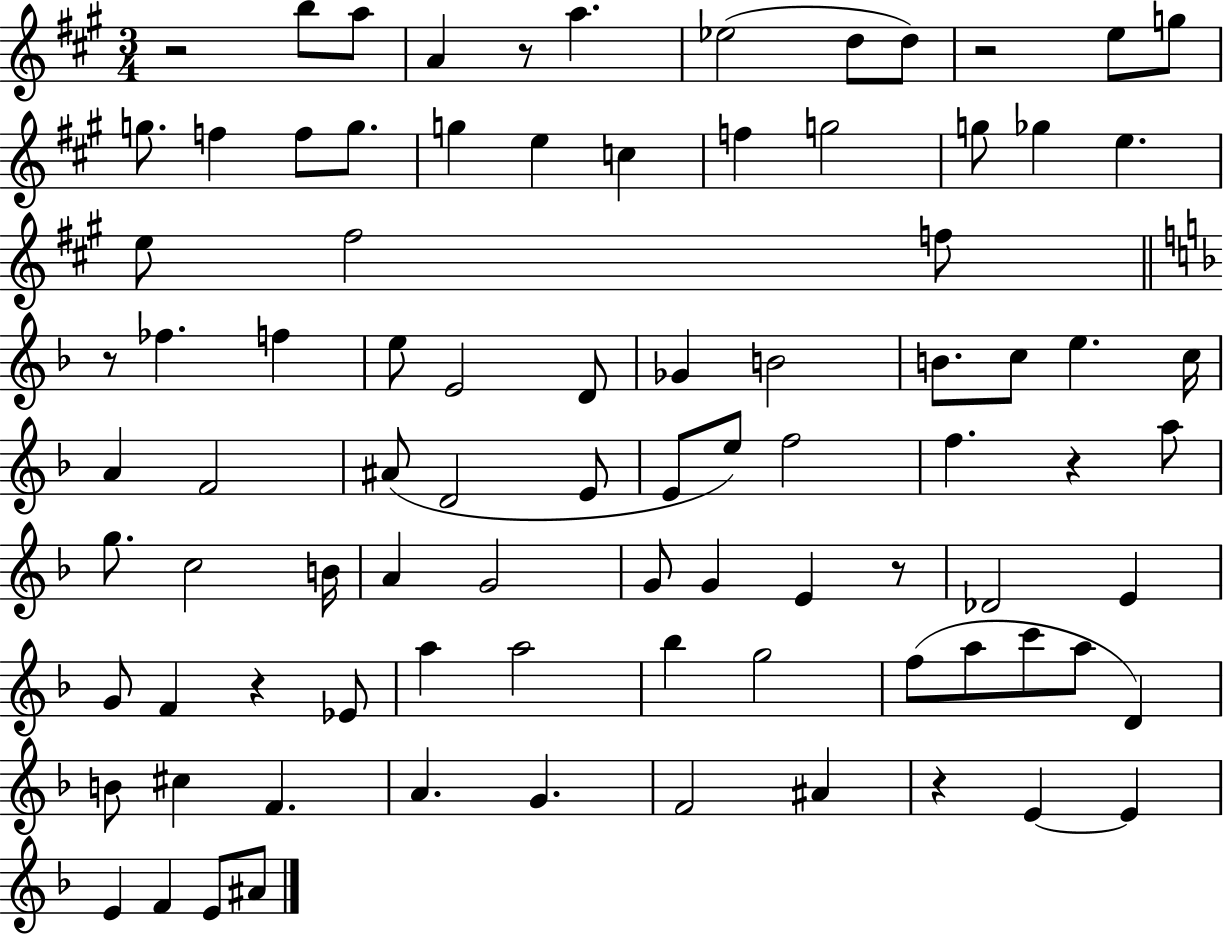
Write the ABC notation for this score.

X:1
T:
M:3/4
L:1/8
K:A
z4 b a | A2 z a3 | (_e4 d d) | z4 e =g |
=g3/2 =f2 =f =g3/2 | =g2 e2 =c2 | =f2 =g4 | =g _g2 e3 |
e f4 =f ||
K:Dm
z _f3 =f2 | e E4 D | _G2 =B4 | =B3/2 c e3 c/2 |
A2 F4 | (^A D4 E | E e) f4 | f3 z2 a |
g3/2 c4 =B/2 | A2 G4 | G G2 E2 z | _D4 E2 |
G F2 z2 _E | a2 a4 | b2 g4 | (f a c' a D2) |
=B ^c2 F3 | A3 G3 | F4 ^A2 | z2 E2- E2 |
E2 F2 E ^A |]